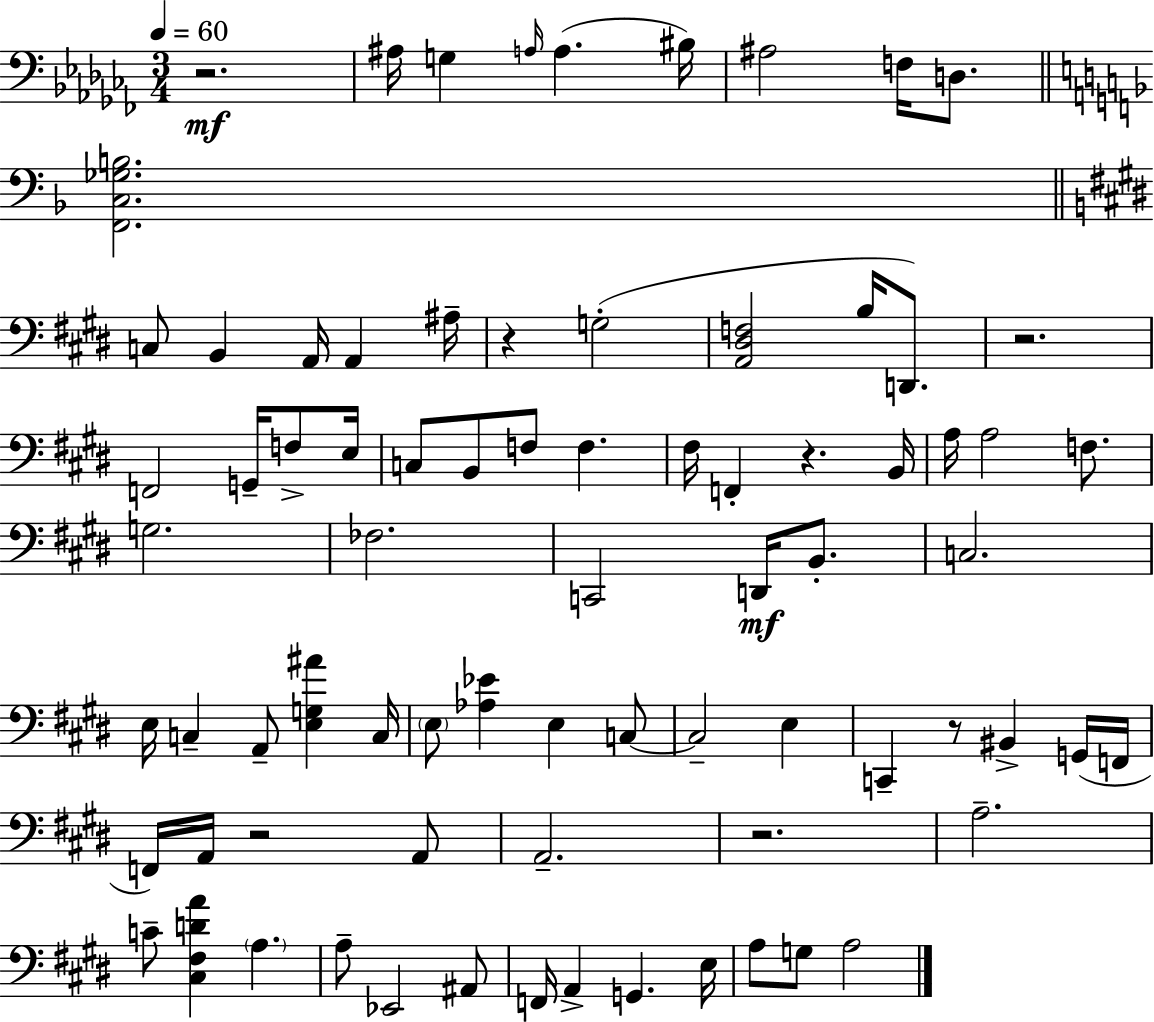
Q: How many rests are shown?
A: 7